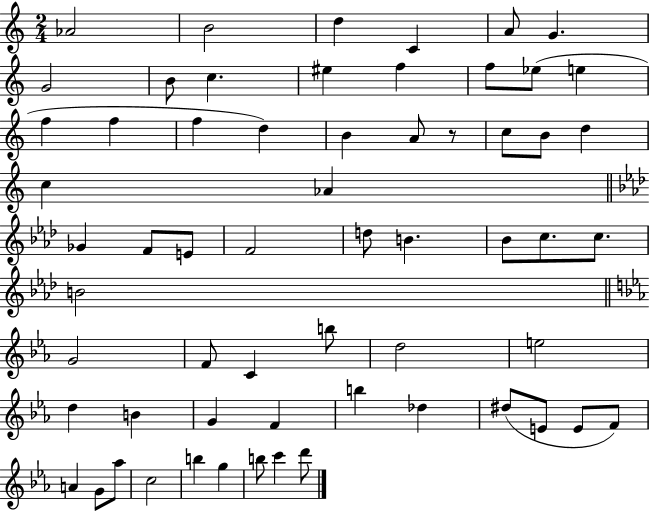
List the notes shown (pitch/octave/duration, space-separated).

Ab4/h B4/h D5/q C4/q A4/e G4/q. G4/h B4/e C5/q. E#5/q F5/q F5/e Eb5/e E5/q F5/q F5/q F5/q D5/q B4/q A4/e R/e C5/e B4/e D5/q C5/q Ab4/q Gb4/q F4/e E4/e F4/h D5/e B4/q. Bb4/e C5/e. C5/e. B4/h G4/h F4/e C4/q B5/e D5/h E5/h D5/q B4/q G4/q F4/q B5/q Db5/q D#5/e E4/e E4/e F4/e A4/q G4/e Ab5/e C5/h B5/q G5/q B5/e C6/q D6/e